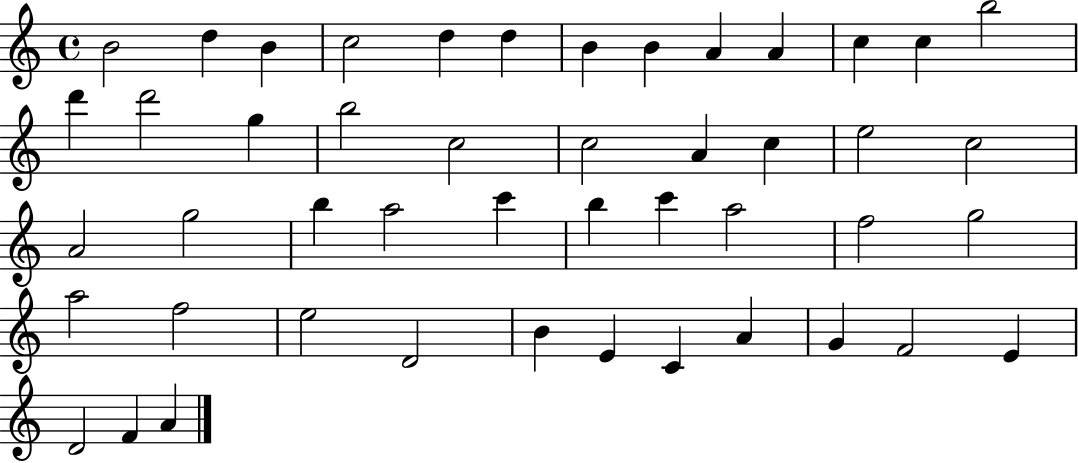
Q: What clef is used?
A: treble